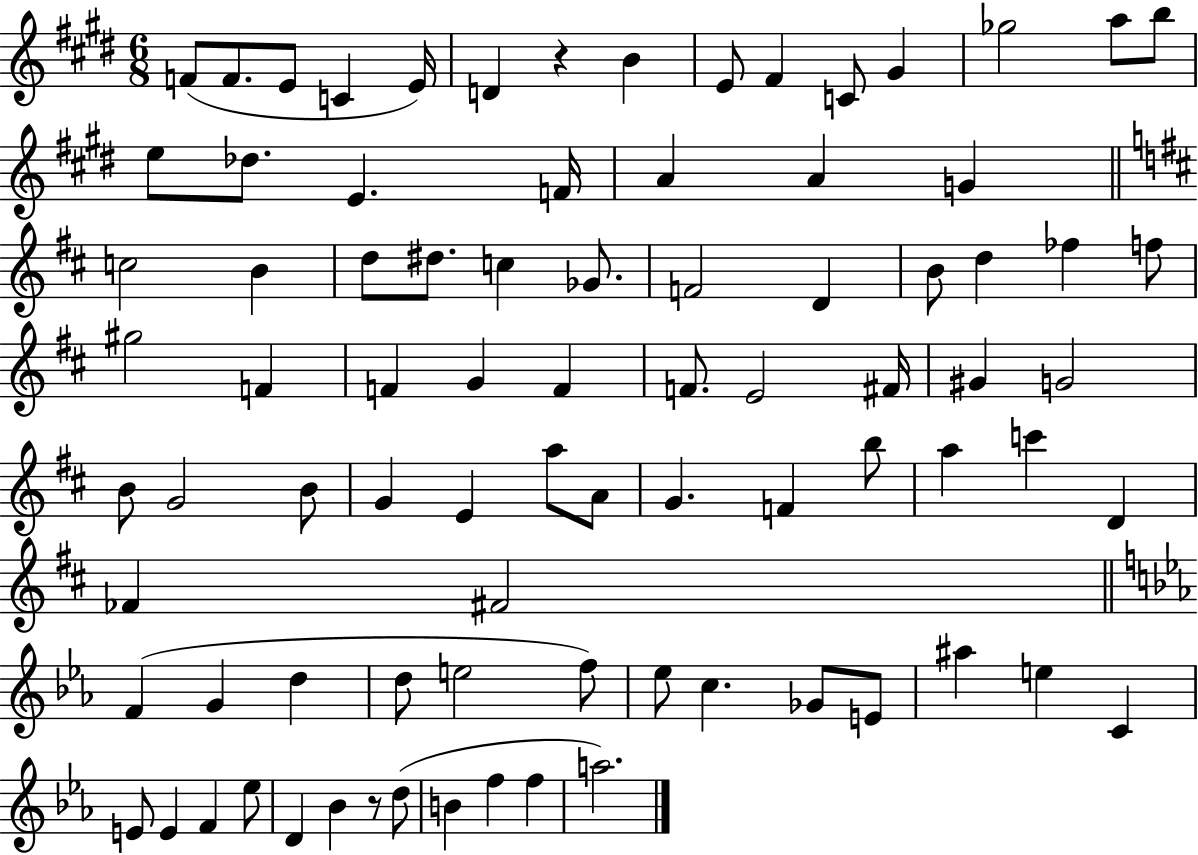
F4/e F4/e. E4/e C4/q E4/s D4/q R/q B4/q E4/e F#4/q C4/e G#4/q Gb5/h A5/e B5/e E5/e Db5/e. E4/q. F4/s A4/q A4/q G4/q C5/h B4/q D5/e D#5/e. C5/q Gb4/e. F4/h D4/q B4/e D5/q Fb5/q F5/e G#5/h F4/q F4/q G4/q F4/q F4/e. E4/h F#4/s G#4/q G4/h B4/e G4/h B4/e G4/q E4/q A5/e A4/e G4/q. F4/q B5/e A5/q C6/q D4/q Fb4/q F#4/h F4/q G4/q D5/q D5/e E5/h F5/e Eb5/e C5/q. Gb4/e E4/e A#5/q E5/q C4/q E4/e E4/q F4/q Eb5/e D4/q Bb4/q R/e D5/e B4/q F5/q F5/q A5/h.